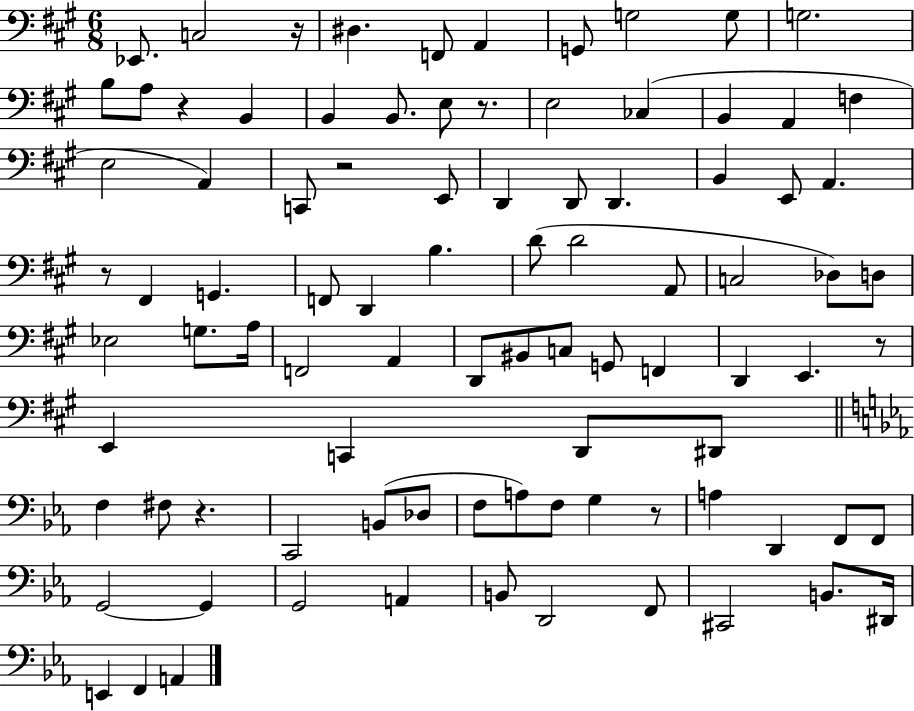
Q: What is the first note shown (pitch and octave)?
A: Eb2